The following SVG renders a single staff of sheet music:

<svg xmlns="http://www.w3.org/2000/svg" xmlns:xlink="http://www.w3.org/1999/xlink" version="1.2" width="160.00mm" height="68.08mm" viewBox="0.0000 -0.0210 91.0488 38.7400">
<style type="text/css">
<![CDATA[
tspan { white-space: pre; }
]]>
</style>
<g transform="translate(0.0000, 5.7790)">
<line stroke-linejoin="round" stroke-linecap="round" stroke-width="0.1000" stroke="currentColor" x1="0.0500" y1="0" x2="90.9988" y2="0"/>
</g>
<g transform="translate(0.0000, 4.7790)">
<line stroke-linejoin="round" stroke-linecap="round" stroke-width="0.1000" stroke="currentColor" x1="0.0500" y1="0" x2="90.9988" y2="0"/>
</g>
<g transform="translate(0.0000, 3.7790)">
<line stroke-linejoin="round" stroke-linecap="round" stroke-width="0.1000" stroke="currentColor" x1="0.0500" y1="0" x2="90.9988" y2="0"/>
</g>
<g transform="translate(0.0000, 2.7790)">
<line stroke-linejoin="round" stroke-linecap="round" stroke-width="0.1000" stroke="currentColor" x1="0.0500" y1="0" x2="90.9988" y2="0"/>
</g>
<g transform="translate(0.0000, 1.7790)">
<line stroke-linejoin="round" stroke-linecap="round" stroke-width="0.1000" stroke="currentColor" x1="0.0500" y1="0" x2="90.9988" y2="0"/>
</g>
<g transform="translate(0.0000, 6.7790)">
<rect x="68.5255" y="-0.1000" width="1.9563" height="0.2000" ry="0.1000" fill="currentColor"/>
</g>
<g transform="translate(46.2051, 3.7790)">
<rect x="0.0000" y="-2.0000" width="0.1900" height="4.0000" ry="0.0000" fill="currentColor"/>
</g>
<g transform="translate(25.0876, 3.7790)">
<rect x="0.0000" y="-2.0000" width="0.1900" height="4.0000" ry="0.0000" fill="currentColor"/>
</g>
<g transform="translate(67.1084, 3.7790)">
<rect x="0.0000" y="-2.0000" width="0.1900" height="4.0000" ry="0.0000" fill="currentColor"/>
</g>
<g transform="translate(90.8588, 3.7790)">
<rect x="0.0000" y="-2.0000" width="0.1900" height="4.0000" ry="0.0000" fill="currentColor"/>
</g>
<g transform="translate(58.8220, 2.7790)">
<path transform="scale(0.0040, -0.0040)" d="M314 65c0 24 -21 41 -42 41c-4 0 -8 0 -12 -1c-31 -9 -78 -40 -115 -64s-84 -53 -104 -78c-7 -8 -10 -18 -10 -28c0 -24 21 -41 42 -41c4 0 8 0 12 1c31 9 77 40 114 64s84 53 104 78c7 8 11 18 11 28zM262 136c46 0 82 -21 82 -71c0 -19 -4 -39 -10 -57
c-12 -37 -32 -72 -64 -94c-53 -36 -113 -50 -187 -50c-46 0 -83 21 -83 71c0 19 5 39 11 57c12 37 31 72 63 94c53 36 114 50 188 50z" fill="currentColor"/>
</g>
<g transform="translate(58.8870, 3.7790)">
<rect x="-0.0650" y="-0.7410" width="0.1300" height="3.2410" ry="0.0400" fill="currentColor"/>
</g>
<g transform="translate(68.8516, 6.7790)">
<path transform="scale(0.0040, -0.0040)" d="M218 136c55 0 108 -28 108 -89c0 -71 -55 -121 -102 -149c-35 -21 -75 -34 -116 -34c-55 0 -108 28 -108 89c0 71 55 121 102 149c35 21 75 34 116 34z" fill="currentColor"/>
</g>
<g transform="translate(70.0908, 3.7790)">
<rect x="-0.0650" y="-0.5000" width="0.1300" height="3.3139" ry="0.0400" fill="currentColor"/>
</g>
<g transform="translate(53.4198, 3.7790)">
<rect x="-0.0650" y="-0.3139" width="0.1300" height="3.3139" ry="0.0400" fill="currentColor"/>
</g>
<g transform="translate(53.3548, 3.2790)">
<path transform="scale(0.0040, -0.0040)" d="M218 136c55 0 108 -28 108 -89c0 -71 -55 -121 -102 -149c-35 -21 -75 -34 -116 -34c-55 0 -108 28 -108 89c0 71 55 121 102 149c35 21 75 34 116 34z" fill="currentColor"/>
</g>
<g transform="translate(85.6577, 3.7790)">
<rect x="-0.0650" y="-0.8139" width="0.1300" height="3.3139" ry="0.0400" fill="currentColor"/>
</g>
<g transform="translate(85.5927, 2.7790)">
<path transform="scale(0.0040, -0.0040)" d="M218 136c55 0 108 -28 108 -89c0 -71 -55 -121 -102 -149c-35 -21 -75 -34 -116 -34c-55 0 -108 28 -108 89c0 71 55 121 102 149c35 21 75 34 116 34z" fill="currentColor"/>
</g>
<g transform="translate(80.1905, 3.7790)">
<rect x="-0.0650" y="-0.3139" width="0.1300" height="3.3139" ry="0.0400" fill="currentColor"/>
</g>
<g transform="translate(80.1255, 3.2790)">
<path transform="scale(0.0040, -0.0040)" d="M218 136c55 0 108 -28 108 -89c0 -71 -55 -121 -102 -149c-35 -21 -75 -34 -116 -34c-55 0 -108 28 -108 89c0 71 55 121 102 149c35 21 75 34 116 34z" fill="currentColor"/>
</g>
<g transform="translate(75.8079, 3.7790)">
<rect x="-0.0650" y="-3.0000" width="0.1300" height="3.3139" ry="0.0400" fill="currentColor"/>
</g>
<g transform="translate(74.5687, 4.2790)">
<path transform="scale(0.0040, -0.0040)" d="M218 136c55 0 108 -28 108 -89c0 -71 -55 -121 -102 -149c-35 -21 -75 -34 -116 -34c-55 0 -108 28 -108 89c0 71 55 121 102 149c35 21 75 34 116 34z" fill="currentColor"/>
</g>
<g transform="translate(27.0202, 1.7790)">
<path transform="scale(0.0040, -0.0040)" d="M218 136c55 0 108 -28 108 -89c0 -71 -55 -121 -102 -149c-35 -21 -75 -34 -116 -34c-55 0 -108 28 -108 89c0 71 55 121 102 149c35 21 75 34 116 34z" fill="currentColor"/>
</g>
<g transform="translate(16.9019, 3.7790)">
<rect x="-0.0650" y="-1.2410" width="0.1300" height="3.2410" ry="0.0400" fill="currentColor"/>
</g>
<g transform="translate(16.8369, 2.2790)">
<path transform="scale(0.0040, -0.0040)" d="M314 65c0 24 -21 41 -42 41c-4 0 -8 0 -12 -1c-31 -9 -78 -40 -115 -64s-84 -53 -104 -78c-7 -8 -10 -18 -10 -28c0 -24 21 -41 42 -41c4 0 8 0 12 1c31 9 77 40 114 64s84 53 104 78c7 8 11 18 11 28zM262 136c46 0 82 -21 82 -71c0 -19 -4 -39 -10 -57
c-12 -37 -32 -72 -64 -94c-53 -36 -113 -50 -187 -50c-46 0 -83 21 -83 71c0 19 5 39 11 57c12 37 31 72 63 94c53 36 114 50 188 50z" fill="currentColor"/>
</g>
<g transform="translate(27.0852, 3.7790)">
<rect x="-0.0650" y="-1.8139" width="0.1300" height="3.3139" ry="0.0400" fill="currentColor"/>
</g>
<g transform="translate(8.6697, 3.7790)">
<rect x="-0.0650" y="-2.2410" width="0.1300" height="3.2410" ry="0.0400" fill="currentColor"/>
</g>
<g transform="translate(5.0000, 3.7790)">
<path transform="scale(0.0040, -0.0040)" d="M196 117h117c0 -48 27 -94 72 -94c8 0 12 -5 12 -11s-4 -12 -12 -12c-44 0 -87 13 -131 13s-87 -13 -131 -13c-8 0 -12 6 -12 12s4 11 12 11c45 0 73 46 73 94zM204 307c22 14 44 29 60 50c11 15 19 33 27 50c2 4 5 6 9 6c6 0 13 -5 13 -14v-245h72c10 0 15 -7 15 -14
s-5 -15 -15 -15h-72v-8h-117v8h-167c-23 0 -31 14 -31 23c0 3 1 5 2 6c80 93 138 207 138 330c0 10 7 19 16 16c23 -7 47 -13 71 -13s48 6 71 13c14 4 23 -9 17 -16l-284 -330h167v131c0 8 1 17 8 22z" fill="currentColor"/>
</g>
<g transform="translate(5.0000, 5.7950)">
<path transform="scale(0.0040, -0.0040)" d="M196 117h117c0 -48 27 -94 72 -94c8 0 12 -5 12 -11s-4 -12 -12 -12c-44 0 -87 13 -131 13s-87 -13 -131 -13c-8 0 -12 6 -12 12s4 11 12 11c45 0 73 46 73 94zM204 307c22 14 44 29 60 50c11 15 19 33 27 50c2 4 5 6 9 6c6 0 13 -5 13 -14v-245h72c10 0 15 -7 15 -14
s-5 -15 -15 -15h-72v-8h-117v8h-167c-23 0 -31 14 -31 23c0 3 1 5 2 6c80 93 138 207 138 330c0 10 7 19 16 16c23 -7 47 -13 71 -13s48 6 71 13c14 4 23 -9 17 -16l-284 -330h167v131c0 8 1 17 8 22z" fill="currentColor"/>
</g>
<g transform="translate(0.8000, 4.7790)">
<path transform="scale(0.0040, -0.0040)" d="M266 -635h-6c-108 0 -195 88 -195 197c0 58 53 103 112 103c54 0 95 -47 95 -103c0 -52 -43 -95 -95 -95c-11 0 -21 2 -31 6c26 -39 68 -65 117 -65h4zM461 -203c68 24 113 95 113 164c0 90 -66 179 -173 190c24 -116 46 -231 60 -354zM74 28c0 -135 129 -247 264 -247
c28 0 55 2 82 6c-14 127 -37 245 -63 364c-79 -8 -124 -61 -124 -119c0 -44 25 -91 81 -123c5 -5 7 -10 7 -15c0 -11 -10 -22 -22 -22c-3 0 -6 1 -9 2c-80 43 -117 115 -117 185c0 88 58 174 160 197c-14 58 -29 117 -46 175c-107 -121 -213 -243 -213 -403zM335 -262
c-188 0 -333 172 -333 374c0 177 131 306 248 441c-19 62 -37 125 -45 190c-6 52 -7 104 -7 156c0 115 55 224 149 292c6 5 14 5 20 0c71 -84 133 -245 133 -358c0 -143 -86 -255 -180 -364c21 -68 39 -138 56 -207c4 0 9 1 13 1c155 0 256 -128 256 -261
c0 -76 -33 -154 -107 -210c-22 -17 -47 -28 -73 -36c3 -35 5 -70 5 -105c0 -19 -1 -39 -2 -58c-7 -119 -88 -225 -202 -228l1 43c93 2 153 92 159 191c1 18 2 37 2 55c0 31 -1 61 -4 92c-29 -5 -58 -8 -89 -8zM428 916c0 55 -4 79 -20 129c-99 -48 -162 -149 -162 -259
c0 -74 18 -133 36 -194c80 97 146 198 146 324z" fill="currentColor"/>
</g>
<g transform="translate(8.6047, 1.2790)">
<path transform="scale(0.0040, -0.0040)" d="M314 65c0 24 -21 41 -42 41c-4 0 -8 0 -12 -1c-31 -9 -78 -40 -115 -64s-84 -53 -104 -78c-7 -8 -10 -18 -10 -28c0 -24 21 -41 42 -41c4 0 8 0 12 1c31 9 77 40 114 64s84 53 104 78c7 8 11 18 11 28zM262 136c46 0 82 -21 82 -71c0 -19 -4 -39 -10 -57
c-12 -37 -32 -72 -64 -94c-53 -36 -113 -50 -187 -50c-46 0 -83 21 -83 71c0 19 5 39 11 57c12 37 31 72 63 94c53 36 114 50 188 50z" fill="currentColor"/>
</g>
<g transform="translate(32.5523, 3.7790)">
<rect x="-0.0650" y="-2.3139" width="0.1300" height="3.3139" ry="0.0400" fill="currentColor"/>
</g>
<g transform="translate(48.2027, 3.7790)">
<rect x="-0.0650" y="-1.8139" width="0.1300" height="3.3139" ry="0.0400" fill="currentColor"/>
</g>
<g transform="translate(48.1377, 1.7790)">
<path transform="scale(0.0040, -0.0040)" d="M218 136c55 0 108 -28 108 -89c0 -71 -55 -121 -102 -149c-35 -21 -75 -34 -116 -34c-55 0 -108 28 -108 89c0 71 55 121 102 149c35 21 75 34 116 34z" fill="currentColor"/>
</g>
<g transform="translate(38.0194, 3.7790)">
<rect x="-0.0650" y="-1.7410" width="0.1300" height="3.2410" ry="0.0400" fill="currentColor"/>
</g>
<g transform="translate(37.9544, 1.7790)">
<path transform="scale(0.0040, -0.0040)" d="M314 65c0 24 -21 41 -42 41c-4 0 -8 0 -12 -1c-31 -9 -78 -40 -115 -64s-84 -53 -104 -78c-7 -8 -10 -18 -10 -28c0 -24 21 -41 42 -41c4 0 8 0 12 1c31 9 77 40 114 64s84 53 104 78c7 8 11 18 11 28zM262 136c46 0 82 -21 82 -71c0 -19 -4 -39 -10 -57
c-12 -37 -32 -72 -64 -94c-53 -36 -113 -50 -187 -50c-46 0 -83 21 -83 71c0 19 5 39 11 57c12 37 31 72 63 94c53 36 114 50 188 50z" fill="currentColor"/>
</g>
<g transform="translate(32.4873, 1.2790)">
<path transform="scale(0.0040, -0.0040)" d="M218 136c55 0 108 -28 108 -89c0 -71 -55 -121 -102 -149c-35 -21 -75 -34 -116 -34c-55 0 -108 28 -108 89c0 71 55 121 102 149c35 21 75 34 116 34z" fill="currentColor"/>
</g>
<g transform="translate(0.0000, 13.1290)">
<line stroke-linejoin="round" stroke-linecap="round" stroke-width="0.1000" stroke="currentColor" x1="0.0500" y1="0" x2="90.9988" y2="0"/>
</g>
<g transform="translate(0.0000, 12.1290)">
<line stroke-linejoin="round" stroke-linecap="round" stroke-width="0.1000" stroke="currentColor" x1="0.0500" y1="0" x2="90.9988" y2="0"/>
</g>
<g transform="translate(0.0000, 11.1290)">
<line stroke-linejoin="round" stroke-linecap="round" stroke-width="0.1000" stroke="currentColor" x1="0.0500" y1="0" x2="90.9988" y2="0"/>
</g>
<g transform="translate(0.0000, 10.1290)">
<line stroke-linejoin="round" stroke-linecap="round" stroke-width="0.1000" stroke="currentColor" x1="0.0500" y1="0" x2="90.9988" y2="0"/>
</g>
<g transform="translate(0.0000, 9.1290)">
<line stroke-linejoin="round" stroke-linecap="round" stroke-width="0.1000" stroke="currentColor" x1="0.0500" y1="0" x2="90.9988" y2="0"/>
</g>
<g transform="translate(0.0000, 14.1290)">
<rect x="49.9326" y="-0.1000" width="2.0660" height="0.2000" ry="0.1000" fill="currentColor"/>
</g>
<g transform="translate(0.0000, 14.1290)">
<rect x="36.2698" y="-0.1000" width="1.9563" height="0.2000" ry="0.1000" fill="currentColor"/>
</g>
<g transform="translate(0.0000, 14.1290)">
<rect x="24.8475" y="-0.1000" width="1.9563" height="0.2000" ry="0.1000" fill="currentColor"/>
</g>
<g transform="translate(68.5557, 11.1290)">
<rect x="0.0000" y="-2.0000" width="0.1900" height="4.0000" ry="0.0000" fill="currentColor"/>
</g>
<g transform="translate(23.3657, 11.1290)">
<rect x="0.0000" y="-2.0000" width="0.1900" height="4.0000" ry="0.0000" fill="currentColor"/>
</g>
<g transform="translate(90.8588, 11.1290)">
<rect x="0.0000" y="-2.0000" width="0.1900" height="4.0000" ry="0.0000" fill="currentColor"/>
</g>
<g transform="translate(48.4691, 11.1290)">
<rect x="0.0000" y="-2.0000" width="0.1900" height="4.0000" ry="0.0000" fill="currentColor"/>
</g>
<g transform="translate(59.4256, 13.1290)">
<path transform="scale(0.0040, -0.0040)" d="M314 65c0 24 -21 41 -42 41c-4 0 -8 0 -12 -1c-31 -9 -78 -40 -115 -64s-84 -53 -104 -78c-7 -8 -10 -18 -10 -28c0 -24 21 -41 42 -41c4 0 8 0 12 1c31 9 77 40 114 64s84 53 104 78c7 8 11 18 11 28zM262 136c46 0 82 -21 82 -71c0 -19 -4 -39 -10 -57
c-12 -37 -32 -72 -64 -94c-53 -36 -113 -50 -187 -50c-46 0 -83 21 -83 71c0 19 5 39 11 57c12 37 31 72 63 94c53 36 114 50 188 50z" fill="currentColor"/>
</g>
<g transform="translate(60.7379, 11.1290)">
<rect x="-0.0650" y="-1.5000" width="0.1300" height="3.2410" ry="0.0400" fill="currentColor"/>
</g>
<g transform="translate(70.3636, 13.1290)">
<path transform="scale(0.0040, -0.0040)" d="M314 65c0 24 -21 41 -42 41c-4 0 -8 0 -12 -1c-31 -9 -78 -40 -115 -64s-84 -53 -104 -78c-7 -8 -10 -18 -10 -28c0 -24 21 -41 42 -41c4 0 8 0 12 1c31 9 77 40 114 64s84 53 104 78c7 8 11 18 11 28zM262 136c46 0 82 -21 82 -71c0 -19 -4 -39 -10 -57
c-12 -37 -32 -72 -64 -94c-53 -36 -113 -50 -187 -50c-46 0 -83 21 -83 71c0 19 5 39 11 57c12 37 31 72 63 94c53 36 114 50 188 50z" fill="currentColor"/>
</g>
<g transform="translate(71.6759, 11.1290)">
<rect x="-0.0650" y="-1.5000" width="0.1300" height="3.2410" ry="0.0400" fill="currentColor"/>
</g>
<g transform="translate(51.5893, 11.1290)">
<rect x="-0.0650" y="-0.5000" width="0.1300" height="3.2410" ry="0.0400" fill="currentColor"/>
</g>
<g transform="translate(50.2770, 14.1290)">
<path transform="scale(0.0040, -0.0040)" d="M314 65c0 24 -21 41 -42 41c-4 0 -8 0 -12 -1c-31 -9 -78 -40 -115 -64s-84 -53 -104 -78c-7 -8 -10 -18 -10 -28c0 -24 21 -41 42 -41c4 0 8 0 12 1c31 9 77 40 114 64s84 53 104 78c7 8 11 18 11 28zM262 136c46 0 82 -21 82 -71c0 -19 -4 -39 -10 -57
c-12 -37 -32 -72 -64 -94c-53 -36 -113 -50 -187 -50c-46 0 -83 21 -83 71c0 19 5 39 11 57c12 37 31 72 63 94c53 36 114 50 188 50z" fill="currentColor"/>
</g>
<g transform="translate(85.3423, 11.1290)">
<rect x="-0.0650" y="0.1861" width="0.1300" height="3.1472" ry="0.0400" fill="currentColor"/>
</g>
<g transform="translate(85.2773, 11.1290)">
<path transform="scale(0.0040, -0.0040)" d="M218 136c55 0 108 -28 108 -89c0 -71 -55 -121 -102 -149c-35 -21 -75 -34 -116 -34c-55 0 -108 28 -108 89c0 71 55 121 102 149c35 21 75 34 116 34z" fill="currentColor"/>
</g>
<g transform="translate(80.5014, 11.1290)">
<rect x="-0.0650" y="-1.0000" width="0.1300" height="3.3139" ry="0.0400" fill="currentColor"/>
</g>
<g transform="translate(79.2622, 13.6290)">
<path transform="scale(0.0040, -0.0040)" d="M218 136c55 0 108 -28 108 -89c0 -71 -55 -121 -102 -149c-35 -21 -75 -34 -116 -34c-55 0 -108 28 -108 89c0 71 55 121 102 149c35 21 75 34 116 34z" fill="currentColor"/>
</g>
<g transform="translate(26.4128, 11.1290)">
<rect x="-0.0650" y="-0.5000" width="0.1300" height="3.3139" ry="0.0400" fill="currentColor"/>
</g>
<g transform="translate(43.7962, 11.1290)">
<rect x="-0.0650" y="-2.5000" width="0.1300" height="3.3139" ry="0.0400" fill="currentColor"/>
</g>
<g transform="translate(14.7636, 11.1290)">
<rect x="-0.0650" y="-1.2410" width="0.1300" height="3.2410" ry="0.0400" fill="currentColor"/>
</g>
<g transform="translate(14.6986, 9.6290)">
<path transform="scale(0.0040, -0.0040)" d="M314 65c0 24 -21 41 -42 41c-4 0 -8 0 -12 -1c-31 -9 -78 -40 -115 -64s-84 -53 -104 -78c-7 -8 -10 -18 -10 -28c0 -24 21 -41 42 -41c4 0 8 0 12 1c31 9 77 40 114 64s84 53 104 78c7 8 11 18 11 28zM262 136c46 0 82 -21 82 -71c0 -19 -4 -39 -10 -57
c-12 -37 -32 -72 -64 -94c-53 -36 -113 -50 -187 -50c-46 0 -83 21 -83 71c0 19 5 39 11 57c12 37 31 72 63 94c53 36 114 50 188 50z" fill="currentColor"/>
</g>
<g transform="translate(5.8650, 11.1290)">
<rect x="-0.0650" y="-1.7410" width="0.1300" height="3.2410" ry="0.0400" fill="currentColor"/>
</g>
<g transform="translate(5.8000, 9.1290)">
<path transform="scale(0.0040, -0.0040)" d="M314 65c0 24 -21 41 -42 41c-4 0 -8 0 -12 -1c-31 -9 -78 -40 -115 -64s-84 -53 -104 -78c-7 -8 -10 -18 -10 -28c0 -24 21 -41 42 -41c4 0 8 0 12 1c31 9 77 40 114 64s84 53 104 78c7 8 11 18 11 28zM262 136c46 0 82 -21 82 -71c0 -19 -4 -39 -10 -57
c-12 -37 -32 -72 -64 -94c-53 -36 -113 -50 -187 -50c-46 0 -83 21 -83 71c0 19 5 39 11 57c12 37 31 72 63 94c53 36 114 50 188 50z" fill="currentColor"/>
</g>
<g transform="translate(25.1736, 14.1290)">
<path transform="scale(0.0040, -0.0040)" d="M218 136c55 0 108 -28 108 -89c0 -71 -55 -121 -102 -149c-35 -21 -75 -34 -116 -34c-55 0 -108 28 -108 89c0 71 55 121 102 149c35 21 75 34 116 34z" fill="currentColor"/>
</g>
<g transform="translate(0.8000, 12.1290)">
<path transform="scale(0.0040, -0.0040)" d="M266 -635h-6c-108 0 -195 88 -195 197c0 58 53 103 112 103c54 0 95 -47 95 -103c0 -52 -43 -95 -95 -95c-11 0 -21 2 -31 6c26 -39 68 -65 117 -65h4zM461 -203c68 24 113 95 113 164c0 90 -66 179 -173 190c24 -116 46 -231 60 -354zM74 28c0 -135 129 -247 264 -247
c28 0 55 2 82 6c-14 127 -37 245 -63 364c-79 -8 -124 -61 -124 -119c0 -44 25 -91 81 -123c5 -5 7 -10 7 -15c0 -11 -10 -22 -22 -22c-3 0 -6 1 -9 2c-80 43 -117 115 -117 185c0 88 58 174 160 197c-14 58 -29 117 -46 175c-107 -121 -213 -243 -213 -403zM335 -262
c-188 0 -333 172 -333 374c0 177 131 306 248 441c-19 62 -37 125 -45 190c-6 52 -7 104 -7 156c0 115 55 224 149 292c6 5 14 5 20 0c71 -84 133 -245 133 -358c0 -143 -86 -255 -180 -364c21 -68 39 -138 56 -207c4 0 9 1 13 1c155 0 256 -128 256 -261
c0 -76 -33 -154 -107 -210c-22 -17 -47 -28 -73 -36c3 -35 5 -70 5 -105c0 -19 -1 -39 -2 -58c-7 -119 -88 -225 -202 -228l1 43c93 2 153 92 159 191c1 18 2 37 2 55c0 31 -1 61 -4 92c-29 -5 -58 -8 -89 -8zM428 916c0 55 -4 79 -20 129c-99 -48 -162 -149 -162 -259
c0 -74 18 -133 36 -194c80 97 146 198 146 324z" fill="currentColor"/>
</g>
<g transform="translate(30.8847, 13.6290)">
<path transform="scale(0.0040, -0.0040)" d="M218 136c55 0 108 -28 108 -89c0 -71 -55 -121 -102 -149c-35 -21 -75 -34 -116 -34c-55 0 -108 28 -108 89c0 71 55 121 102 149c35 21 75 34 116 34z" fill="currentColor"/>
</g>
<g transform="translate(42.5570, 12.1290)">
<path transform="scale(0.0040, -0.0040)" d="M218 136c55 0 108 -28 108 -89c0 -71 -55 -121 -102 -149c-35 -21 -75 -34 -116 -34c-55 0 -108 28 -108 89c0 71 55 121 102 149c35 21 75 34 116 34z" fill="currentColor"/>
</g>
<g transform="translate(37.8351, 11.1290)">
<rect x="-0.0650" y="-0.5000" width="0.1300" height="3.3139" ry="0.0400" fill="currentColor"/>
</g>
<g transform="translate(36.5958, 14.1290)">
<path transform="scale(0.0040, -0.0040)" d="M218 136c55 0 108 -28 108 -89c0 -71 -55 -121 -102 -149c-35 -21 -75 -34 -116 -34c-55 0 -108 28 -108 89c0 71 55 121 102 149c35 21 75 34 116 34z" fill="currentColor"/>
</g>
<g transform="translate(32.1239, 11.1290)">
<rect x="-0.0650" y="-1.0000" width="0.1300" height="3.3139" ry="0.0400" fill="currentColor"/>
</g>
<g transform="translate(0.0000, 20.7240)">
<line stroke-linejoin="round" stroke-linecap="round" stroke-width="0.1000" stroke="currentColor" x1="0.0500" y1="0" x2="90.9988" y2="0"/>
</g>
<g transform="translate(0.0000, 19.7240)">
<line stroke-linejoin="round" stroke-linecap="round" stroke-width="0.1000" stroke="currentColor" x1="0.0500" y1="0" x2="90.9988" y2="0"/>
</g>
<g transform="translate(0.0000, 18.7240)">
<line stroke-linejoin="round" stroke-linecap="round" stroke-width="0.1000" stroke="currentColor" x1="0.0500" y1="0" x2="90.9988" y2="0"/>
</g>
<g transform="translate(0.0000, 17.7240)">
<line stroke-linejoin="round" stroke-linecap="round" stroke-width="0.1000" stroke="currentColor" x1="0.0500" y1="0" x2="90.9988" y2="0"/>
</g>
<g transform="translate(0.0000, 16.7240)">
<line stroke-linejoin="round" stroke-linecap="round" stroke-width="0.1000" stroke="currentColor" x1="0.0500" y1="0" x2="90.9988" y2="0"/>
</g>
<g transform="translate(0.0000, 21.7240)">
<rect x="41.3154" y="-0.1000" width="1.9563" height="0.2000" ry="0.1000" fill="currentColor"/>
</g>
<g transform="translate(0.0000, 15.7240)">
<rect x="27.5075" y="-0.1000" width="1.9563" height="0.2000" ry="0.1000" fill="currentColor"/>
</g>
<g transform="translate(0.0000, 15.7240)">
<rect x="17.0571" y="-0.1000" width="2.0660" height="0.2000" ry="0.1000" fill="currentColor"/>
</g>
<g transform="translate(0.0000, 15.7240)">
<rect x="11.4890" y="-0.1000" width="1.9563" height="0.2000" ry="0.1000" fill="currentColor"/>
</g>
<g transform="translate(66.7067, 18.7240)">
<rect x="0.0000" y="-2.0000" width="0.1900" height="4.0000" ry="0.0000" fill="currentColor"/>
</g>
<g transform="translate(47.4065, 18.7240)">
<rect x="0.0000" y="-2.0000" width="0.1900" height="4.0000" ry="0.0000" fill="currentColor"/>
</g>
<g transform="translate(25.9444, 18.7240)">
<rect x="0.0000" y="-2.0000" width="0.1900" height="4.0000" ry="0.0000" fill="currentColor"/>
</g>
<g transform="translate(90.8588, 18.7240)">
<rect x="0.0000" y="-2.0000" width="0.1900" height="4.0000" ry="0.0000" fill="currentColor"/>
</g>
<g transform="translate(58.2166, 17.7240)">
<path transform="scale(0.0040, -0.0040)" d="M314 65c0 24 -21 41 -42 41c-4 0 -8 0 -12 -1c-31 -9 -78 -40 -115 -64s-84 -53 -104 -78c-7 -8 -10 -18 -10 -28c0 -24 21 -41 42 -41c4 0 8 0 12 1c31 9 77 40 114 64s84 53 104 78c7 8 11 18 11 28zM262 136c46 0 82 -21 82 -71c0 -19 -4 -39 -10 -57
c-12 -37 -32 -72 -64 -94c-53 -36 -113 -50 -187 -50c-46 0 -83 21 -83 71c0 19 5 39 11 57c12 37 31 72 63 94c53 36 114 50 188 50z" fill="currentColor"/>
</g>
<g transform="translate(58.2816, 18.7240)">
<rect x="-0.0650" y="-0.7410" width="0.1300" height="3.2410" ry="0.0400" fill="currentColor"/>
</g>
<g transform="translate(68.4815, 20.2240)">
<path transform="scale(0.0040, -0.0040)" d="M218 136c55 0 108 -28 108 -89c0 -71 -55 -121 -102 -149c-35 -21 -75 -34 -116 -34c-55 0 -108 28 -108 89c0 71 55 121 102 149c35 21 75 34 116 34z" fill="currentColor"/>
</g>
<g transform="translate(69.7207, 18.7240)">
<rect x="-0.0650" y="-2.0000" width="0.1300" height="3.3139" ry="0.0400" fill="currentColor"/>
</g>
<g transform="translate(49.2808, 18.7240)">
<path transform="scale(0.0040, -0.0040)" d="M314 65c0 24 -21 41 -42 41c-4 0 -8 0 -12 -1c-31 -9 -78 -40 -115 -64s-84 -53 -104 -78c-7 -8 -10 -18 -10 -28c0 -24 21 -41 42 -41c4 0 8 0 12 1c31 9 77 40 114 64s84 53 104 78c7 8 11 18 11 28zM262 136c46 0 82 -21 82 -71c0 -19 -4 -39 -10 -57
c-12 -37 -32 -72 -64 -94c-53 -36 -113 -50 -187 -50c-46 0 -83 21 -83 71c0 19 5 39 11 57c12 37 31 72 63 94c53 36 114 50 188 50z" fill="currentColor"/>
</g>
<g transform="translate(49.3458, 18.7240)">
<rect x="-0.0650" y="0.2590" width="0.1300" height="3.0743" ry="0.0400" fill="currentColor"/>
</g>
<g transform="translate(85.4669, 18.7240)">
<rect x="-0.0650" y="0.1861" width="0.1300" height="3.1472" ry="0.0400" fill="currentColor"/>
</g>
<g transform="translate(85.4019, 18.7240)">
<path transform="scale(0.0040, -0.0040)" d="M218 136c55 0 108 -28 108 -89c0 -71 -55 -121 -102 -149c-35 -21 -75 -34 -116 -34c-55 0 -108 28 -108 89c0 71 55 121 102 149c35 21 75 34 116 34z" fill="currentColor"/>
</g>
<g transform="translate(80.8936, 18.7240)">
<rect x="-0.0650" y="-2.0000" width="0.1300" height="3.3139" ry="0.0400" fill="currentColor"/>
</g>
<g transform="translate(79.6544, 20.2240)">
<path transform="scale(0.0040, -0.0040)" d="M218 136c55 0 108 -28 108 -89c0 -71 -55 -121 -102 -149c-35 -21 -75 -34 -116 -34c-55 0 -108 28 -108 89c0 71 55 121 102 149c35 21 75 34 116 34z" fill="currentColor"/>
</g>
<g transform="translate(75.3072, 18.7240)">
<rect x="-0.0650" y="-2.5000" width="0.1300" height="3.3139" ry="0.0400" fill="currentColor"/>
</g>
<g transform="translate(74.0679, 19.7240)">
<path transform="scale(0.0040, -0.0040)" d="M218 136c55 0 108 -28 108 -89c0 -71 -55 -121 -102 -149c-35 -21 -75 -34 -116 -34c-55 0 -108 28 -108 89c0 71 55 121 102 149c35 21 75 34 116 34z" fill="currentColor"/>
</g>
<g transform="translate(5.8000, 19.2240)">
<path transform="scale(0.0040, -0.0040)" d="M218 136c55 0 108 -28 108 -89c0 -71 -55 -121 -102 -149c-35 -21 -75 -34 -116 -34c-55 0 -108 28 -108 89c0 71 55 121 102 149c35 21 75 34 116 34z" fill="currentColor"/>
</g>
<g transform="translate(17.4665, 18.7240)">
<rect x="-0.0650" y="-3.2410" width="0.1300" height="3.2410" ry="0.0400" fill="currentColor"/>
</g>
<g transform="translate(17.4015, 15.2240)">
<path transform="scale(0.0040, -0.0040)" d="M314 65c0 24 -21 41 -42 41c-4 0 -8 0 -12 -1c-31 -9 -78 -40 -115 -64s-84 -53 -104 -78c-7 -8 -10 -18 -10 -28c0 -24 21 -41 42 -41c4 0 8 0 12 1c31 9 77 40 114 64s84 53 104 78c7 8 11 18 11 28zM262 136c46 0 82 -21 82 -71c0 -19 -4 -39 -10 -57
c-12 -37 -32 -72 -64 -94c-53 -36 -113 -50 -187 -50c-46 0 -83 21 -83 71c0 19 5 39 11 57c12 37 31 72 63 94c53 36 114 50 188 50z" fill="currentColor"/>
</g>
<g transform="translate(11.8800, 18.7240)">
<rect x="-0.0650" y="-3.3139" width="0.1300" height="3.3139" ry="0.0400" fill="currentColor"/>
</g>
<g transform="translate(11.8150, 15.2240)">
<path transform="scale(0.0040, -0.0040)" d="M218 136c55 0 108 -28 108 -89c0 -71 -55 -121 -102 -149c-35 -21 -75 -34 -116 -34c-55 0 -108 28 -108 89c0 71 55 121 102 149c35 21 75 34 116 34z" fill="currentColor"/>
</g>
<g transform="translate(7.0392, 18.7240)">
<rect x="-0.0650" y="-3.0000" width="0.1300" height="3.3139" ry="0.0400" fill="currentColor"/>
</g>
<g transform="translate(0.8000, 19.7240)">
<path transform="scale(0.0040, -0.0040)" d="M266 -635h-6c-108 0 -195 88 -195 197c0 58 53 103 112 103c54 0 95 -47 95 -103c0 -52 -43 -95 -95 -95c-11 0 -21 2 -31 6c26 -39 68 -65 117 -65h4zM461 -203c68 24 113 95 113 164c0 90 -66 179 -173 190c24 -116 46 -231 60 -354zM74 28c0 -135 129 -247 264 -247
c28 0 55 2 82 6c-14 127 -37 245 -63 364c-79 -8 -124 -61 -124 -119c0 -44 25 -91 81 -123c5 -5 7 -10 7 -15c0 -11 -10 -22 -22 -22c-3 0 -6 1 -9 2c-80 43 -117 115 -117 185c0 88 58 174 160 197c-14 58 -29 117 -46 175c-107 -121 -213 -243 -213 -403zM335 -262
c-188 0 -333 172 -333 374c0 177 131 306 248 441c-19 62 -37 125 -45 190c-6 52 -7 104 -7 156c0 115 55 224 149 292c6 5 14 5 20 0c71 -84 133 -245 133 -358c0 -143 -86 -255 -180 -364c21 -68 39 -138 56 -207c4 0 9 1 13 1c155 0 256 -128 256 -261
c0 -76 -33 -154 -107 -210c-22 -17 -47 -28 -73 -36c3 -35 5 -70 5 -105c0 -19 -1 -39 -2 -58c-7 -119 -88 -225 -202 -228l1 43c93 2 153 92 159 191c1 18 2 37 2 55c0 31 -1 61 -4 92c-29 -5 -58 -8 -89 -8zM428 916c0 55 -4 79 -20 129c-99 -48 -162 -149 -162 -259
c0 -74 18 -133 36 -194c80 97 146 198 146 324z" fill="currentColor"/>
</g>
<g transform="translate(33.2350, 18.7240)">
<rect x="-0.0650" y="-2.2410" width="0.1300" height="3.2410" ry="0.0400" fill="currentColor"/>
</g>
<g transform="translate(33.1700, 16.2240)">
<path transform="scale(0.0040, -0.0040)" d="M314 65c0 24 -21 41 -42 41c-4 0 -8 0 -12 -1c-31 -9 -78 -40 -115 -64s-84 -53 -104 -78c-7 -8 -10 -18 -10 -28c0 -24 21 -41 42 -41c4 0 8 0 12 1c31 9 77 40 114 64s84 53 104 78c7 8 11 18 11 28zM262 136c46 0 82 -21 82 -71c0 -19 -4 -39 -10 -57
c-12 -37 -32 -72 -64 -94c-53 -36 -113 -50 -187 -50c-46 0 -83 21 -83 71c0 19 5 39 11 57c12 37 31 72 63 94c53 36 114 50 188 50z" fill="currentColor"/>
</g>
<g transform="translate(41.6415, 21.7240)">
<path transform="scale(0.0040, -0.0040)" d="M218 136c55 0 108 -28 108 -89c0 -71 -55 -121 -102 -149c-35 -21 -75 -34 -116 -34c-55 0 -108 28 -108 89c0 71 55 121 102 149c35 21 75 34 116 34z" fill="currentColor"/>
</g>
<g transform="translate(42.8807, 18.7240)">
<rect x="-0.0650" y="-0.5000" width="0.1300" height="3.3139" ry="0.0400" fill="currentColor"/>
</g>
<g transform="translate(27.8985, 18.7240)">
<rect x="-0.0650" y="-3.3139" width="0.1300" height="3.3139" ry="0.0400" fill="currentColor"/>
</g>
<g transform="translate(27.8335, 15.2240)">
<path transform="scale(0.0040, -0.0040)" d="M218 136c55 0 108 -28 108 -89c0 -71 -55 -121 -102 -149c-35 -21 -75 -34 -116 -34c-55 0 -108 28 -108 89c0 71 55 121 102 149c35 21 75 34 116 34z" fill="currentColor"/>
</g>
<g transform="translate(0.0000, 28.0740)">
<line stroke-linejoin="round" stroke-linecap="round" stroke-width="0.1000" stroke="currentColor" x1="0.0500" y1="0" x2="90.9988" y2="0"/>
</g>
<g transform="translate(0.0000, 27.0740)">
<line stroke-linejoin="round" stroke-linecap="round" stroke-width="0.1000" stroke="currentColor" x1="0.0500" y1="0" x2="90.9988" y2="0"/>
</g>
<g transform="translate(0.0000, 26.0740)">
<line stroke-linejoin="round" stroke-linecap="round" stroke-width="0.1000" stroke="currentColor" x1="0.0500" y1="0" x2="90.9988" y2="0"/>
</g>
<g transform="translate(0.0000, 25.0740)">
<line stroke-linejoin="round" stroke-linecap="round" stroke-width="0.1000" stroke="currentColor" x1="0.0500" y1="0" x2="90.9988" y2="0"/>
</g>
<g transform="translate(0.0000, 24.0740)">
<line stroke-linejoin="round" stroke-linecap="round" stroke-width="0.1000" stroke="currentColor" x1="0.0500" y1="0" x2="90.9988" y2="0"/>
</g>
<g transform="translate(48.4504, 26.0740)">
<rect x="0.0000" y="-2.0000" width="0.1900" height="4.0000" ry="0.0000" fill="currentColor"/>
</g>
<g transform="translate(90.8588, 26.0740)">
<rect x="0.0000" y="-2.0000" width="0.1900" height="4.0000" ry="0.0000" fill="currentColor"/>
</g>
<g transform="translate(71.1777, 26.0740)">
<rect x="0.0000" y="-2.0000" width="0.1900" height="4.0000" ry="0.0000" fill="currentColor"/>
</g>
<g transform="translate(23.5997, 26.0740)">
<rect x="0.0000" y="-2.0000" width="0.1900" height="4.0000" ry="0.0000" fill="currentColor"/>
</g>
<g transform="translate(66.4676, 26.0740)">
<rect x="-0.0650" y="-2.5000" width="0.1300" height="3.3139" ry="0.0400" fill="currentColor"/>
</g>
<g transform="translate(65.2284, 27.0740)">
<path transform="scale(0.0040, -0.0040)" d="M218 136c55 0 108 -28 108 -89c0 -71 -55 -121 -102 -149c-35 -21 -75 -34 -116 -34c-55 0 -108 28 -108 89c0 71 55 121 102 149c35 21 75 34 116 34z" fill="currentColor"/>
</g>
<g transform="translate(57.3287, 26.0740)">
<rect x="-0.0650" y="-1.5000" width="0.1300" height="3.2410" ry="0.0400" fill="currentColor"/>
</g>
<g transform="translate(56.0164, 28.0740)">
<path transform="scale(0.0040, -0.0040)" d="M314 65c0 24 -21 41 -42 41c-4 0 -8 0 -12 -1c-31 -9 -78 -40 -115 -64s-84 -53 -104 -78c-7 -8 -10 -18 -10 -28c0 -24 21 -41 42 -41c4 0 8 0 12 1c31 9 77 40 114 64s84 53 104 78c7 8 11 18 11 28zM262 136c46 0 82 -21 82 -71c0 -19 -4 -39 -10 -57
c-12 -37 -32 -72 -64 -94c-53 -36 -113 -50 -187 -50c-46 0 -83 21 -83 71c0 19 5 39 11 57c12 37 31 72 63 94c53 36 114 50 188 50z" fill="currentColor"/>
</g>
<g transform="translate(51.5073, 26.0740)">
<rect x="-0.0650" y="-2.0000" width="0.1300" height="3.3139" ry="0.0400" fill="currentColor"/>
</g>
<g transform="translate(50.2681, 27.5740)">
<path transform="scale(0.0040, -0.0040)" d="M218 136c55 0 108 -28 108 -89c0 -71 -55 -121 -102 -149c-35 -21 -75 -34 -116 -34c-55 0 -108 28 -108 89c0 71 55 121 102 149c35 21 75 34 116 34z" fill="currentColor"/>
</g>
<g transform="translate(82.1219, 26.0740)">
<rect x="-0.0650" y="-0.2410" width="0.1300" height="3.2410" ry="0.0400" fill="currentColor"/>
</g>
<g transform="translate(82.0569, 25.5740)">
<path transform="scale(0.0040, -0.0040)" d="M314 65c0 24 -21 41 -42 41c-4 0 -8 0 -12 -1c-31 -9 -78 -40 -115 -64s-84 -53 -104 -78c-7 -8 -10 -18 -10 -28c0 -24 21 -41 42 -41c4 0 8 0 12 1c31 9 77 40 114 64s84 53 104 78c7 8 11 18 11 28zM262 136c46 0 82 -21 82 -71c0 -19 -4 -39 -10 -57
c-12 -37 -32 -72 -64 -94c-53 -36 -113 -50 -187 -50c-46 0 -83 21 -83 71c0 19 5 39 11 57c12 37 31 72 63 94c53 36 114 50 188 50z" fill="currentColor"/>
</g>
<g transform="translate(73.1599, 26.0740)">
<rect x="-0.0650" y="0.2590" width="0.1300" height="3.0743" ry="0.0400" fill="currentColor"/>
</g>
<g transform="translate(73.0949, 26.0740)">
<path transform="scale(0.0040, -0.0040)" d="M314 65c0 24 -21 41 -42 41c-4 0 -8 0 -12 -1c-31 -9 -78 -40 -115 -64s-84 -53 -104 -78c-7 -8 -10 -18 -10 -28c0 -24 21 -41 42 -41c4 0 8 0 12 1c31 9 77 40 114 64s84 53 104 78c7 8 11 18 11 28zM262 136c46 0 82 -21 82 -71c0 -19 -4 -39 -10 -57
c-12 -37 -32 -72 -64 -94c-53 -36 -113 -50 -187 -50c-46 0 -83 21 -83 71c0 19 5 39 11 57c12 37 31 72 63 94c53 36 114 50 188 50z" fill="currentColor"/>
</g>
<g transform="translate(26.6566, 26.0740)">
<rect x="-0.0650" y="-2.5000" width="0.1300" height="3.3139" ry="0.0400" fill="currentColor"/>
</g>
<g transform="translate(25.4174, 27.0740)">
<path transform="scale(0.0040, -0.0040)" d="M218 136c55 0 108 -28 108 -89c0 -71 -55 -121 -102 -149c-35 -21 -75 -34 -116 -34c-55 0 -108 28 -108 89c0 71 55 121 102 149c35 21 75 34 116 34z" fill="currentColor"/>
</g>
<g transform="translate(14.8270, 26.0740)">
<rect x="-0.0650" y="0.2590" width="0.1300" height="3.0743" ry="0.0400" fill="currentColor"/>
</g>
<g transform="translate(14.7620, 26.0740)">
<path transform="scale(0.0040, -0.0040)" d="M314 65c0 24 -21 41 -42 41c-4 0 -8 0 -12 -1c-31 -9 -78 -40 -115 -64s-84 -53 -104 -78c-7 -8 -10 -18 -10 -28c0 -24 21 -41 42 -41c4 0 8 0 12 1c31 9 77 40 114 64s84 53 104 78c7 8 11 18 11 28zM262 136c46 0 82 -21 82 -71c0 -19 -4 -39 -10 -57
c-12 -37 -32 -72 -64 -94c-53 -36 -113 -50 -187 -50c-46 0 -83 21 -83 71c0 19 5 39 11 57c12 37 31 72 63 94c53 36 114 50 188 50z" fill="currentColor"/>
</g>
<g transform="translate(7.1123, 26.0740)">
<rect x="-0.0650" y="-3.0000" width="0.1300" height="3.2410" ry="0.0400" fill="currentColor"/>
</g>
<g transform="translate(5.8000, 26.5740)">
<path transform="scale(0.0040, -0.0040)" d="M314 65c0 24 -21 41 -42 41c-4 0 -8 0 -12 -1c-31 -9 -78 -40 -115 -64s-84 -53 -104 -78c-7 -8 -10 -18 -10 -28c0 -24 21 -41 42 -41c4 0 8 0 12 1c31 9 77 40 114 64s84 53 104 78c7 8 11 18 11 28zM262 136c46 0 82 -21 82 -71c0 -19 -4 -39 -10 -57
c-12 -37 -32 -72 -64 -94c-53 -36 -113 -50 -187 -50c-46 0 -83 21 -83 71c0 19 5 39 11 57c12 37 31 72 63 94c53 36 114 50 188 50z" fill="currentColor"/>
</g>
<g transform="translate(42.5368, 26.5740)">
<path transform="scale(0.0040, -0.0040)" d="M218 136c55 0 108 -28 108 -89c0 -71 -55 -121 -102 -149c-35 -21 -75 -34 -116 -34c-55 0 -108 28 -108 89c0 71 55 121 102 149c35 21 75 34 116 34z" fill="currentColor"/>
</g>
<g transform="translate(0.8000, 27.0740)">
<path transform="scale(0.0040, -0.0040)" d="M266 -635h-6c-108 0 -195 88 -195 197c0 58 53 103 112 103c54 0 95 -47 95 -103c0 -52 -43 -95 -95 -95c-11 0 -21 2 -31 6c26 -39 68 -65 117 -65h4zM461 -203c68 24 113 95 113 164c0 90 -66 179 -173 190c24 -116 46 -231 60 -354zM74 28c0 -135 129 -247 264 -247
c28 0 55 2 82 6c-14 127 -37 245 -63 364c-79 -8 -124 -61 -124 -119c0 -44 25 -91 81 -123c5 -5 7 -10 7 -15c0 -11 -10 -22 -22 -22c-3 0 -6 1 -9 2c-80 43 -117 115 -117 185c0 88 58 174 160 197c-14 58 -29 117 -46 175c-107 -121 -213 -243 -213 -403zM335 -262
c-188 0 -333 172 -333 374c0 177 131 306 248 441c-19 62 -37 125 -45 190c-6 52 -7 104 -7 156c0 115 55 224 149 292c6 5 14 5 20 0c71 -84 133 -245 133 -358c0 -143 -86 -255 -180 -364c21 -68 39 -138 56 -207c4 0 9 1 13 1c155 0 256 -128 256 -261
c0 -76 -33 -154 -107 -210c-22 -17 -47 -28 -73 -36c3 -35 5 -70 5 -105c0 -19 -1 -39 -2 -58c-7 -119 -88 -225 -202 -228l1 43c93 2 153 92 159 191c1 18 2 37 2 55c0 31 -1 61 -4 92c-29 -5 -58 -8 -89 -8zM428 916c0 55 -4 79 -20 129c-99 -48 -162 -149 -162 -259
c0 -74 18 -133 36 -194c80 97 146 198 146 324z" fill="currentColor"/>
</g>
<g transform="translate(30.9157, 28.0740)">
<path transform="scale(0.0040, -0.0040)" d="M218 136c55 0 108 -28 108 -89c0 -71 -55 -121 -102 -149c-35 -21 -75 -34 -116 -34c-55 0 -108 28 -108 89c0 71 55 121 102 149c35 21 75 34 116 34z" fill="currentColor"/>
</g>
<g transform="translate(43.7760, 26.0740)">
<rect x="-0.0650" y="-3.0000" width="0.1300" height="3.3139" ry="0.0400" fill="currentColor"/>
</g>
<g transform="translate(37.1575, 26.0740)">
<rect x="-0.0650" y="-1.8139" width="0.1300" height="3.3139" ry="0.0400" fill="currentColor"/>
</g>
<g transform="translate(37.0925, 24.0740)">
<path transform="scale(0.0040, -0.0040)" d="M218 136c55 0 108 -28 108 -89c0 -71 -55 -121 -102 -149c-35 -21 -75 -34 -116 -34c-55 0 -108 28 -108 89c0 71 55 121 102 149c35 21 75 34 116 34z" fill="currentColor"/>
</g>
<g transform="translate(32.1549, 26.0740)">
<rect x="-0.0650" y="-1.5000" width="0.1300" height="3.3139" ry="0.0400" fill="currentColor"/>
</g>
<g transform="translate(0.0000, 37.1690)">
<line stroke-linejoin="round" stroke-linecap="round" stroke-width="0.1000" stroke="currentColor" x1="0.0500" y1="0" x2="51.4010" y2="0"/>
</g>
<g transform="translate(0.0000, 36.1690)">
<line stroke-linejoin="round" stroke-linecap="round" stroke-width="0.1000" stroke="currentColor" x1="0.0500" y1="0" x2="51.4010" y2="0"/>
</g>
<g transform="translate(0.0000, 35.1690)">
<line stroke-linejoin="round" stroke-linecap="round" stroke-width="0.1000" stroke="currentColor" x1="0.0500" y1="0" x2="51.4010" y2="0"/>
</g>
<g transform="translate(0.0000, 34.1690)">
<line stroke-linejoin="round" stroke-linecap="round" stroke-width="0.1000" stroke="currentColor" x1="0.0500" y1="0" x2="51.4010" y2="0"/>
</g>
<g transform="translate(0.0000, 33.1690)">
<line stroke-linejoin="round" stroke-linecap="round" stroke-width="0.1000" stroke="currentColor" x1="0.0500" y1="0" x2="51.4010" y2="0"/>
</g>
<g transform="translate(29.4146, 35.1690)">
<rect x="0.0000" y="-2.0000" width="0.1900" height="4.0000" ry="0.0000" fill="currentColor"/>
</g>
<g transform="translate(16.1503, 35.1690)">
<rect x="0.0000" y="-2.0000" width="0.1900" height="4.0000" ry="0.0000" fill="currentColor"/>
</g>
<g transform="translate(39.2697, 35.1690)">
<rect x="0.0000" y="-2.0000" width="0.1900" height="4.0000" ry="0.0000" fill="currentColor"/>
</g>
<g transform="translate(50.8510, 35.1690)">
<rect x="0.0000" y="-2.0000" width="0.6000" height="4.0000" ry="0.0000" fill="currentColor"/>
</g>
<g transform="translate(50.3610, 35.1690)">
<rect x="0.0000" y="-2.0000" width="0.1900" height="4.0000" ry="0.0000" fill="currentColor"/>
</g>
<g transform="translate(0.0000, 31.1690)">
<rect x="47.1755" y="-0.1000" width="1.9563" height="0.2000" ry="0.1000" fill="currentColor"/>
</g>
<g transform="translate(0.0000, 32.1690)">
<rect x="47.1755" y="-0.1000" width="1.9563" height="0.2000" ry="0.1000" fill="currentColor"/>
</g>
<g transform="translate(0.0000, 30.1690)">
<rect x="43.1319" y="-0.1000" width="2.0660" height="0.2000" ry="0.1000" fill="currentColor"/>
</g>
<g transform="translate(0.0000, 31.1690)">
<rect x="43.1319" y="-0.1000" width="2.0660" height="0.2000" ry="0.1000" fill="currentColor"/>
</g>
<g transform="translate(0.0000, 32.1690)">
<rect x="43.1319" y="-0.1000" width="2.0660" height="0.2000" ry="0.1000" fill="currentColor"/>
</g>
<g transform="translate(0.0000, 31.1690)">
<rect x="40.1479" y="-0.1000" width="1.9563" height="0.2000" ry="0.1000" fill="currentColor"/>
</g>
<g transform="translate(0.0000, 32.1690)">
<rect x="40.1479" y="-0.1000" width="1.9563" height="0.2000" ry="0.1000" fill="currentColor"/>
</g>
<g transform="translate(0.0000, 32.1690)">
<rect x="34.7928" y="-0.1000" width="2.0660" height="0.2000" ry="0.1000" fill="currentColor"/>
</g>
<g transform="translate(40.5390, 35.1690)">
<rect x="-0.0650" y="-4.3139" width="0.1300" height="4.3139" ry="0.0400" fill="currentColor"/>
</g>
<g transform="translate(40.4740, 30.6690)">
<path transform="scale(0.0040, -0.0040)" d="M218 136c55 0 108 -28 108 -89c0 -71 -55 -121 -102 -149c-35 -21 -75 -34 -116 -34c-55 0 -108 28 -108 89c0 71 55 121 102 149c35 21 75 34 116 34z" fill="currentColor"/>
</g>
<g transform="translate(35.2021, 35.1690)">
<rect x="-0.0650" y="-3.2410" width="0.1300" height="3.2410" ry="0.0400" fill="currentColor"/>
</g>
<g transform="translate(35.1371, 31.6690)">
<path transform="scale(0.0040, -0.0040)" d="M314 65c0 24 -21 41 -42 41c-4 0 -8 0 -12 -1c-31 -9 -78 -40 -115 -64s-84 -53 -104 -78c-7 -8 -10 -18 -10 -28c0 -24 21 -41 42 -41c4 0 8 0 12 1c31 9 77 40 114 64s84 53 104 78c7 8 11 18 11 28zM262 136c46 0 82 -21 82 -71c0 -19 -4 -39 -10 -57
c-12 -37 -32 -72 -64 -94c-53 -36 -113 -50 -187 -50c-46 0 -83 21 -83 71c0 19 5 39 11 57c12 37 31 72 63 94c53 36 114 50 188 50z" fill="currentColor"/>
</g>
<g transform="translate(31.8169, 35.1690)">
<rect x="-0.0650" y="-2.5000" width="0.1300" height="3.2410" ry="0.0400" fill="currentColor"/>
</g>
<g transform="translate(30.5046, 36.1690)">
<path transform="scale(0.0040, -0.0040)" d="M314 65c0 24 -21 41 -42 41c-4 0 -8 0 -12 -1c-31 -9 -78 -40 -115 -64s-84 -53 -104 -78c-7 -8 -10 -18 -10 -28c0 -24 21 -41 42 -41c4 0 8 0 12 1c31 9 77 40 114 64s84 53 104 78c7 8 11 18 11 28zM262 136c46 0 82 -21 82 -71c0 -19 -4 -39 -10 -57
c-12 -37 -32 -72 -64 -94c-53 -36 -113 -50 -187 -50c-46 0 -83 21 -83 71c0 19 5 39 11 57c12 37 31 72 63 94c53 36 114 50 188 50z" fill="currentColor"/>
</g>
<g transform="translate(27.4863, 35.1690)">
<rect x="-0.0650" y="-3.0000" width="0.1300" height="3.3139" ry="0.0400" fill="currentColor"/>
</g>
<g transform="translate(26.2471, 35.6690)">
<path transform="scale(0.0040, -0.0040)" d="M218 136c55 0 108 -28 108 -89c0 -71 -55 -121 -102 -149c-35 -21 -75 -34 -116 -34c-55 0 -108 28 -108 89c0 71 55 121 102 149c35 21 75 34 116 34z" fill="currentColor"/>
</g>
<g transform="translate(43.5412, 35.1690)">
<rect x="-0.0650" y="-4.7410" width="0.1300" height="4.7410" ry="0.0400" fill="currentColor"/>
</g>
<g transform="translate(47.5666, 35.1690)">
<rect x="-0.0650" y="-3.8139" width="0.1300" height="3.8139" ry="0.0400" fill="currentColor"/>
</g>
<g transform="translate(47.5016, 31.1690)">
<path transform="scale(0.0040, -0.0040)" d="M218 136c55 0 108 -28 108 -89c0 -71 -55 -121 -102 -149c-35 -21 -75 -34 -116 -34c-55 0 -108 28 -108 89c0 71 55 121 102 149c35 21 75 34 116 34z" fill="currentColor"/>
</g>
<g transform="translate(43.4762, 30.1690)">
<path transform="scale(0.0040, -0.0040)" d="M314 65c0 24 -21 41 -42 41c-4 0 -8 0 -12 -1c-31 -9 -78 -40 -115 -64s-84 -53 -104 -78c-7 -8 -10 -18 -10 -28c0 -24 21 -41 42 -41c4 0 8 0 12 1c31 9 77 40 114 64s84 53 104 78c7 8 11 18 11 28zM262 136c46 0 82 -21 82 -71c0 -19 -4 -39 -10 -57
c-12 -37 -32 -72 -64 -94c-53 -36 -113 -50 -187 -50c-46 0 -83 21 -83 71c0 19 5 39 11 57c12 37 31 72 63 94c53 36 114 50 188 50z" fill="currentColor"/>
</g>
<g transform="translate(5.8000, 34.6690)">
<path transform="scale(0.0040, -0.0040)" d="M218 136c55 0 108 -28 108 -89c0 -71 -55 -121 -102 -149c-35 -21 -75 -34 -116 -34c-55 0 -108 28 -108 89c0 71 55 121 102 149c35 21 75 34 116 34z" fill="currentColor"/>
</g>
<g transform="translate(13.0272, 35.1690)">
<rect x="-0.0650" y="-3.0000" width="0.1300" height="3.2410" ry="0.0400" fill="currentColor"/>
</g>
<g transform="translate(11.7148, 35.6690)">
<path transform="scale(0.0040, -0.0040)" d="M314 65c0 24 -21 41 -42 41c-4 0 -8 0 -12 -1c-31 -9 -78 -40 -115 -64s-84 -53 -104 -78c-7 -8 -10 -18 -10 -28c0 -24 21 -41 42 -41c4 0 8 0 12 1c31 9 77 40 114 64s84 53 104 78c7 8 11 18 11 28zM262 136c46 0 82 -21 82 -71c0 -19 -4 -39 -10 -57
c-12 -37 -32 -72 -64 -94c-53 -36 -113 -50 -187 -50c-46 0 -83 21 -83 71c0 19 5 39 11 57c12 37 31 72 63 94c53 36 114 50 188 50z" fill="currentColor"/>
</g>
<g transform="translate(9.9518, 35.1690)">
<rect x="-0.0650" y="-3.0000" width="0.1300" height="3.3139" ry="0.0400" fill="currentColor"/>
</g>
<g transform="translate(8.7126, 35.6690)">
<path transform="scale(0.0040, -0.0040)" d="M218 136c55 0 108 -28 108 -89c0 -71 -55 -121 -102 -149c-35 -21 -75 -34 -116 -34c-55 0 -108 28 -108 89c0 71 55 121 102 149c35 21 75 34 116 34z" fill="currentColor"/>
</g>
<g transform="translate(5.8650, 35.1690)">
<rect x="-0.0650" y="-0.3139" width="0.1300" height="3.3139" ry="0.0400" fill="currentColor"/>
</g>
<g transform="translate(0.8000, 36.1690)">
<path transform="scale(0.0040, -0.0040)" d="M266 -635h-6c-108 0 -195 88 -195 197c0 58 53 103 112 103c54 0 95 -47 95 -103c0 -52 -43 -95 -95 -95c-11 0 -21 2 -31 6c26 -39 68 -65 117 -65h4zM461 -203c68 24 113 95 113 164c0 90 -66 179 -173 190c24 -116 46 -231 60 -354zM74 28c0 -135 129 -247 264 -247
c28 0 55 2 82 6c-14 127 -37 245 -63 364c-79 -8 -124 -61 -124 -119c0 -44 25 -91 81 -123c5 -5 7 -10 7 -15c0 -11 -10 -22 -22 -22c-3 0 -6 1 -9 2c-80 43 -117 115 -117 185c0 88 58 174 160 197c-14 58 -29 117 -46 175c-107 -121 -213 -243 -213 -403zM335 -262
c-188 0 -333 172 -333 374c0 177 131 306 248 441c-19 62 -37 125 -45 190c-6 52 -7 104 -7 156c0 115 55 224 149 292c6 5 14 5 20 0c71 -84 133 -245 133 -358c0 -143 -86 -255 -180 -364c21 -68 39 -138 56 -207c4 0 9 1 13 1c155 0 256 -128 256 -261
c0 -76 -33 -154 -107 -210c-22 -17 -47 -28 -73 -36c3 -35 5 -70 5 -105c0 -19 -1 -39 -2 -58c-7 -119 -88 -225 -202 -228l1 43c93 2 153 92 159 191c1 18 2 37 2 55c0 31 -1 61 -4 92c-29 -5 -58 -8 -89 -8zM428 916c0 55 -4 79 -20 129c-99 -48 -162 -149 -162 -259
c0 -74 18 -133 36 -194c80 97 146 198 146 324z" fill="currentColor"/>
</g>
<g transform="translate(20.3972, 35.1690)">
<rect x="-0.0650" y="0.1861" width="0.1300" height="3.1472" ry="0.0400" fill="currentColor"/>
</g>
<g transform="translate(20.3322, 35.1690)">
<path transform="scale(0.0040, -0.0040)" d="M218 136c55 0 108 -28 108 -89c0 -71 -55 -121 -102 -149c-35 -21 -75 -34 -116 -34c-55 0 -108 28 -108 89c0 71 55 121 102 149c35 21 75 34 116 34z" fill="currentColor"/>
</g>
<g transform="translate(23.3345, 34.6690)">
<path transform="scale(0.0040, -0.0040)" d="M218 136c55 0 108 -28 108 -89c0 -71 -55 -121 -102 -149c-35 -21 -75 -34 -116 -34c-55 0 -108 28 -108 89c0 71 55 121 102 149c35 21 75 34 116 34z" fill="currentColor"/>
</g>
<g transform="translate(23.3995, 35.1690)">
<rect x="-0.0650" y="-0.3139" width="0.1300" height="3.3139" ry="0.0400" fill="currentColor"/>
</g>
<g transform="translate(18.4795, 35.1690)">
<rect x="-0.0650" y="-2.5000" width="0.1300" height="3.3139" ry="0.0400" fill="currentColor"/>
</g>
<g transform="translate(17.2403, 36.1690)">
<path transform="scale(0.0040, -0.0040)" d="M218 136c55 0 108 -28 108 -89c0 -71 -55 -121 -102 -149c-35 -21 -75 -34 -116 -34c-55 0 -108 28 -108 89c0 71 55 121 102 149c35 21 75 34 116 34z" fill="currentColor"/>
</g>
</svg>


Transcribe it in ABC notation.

X:1
T:
M:4/4
L:1/8
K:C
g4 e4 | f2 g2 f4 | f2 c2 d4 | C2 A2 c2 d2 |
f4 e4 | C2 D2 C2 G2 | C4 E4 | E4 D2 B2 |
A2 b2 b4 | b2 g4 C2 | B4 d4 | F2 G2 F2 B2 |
A4 B4 | G2 E2 f2 A2 | F2 E4 G2 | B4 c4 |
c2 A2 A4 | G2 B2 c2 A2 | G4 b4 | d'2 e'4 c'2 |]